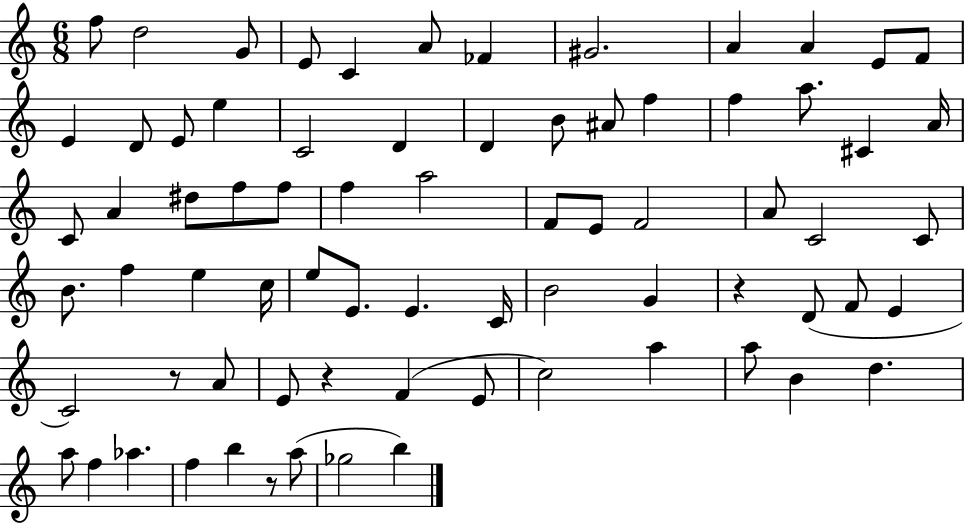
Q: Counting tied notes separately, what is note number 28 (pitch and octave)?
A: A4